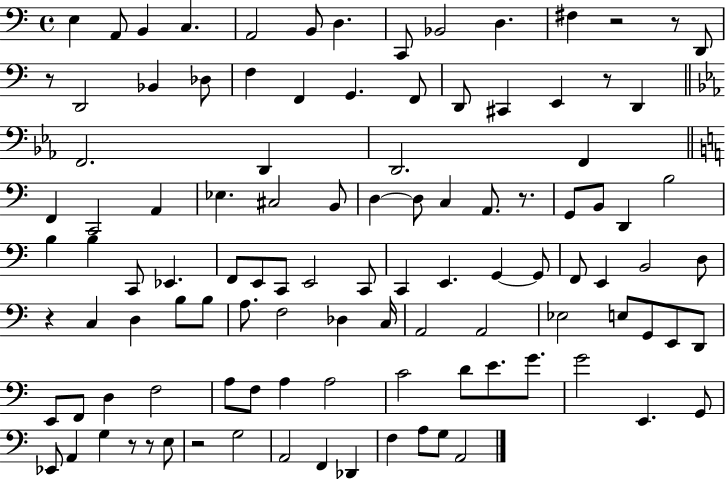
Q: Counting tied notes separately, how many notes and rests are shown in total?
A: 109